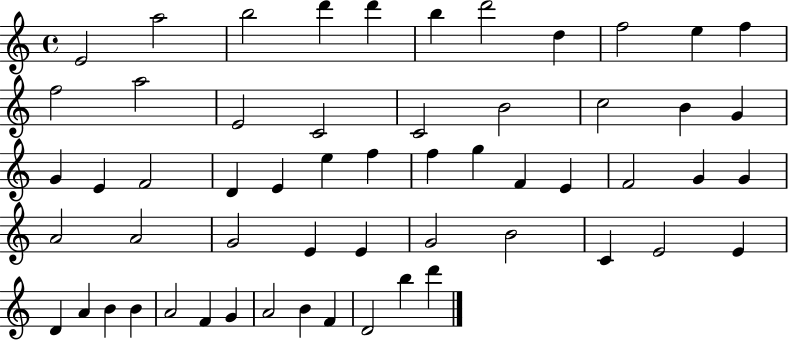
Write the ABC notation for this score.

X:1
T:
M:C
L:1/8
K:C
E4 a4 | b4 d'2 d'2 | b2 d'4 d2 | f4 e2 f2 |
f4 a4 | E4 C4 | C4 B4 | c4 B2 G2 |
G2 E2 F4 | D2 E2 e2 f2 | f2 g2 F2 E2 | F4 G2 G2 |
A4 A4 | G4 E2 E2 | G4 B4 | C2 E4 E2 |
D2 A2 B2 B2 | A4 F2 G2 | A4 B2 F2 | D4 b2 d'2 |]